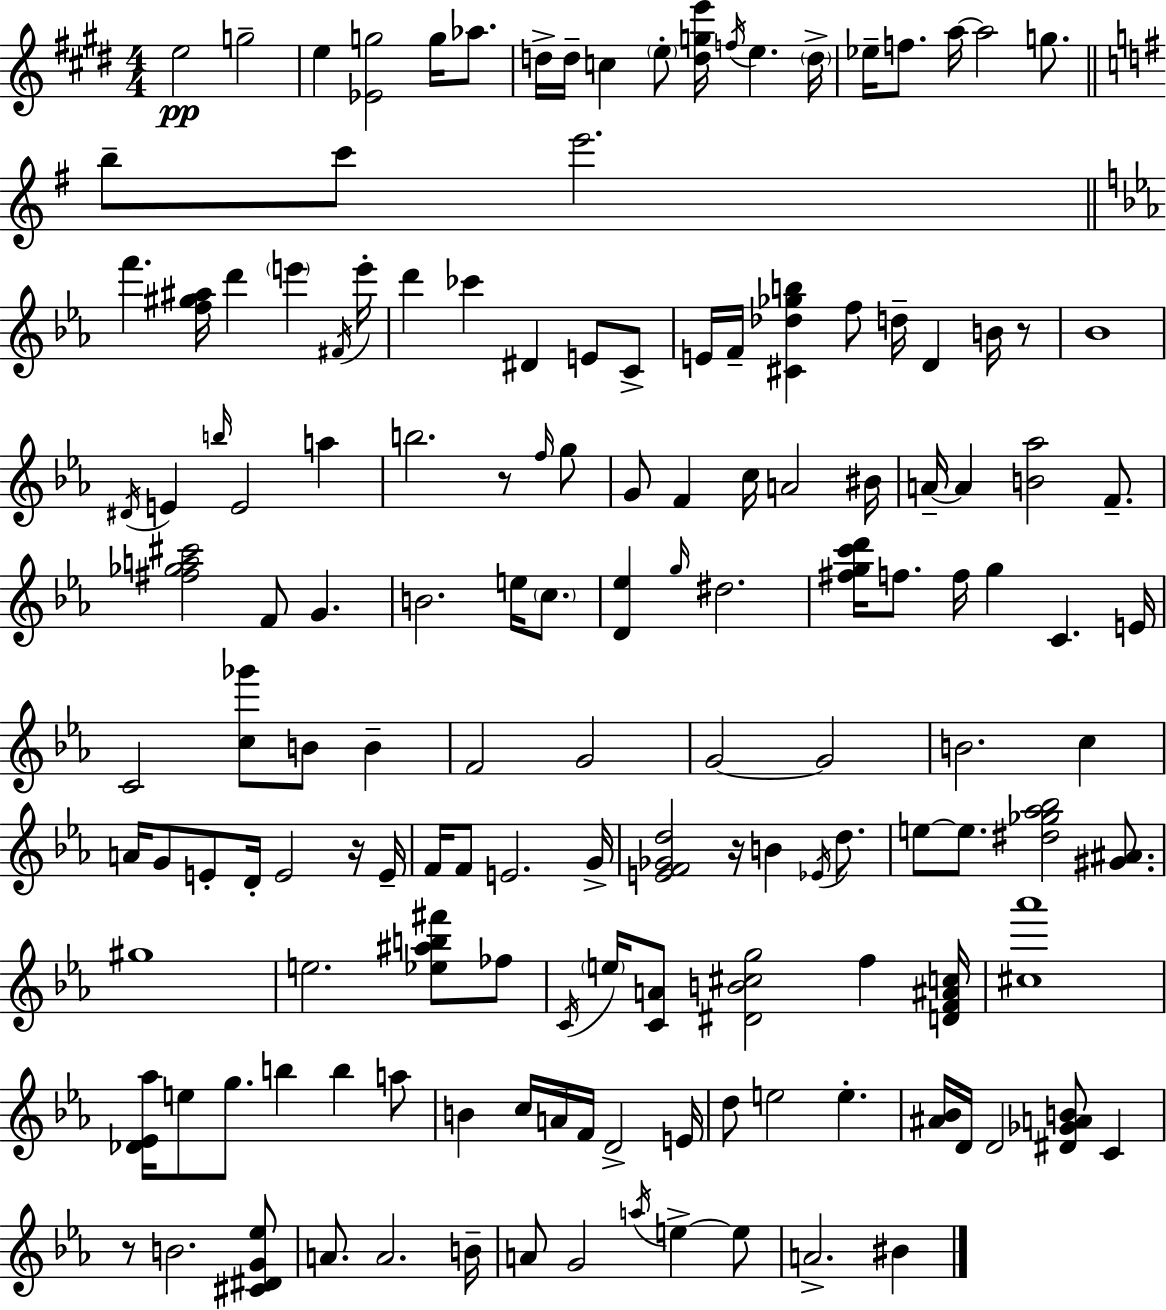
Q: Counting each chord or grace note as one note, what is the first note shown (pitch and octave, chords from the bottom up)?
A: E5